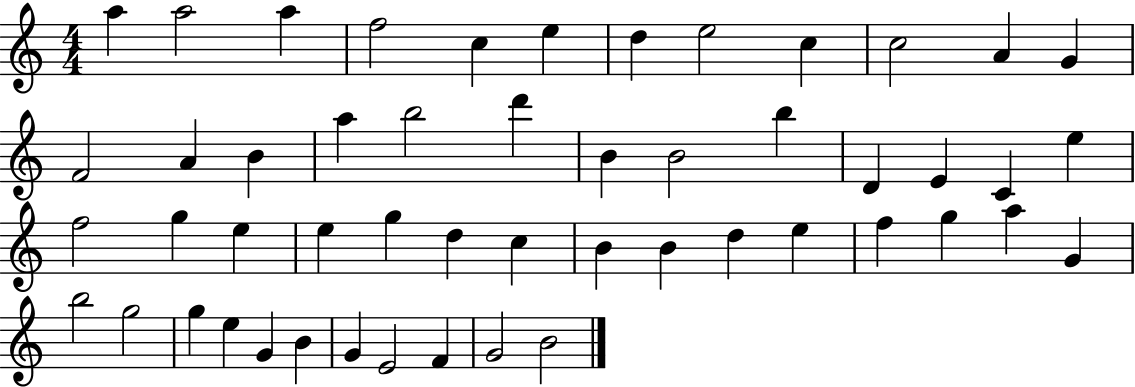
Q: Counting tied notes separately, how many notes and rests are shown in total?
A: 51